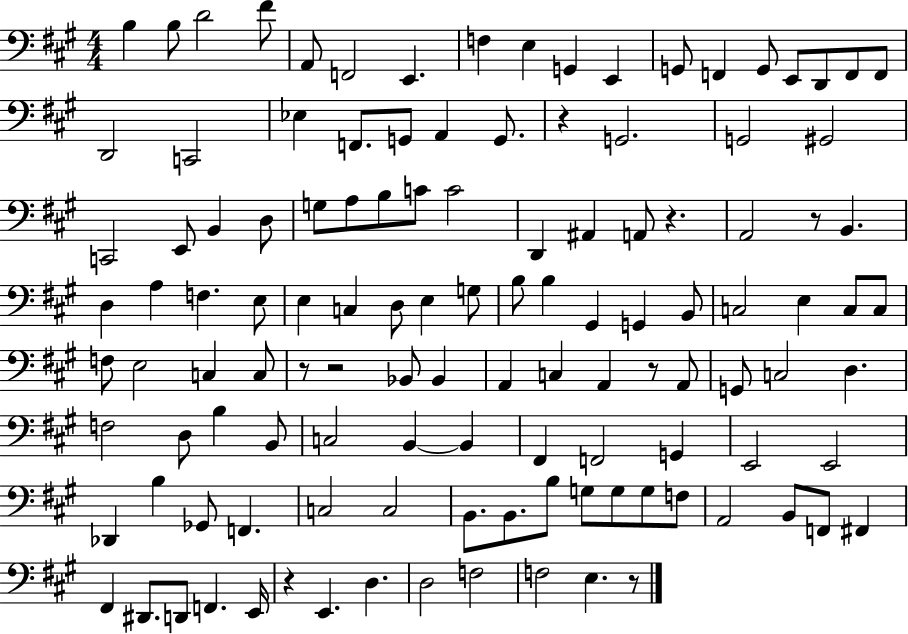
B3/q B3/e D4/h F#4/e A2/e F2/h E2/q. F3/q E3/q G2/q E2/q G2/e F2/q G2/e E2/e D2/e F2/e F2/e D2/h C2/h Eb3/q F2/e. G2/e A2/q G2/e. R/q G2/h. G2/h G#2/h C2/h E2/e B2/q D3/e G3/e A3/e B3/e C4/e C4/h D2/q A#2/q A2/e R/q. A2/h R/e B2/q. D3/q A3/q F3/q. E3/e E3/q C3/q D3/e E3/q G3/e B3/e B3/q G#2/q G2/q B2/e C3/h E3/q C3/e C3/e F3/e E3/h C3/q C3/e R/e R/h Bb2/e Bb2/q A2/q C3/q A2/q R/e A2/e G2/e C3/h D3/q. F3/h D3/e B3/q B2/e C3/h B2/q B2/q F#2/q F2/h G2/q E2/h E2/h Db2/q B3/q Gb2/e F2/q. C3/h C3/h B2/e. B2/e. B3/e G3/e G3/e G3/e F3/e A2/h B2/e F2/e F#2/q F#2/q D#2/e. D2/e F2/q. E2/s R/q E2/q. D3/q. D3/h F3/h F3/h E3/q. R/e